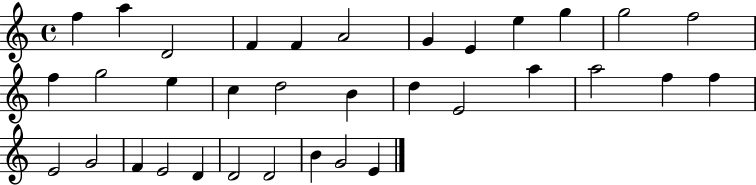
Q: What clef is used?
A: treble